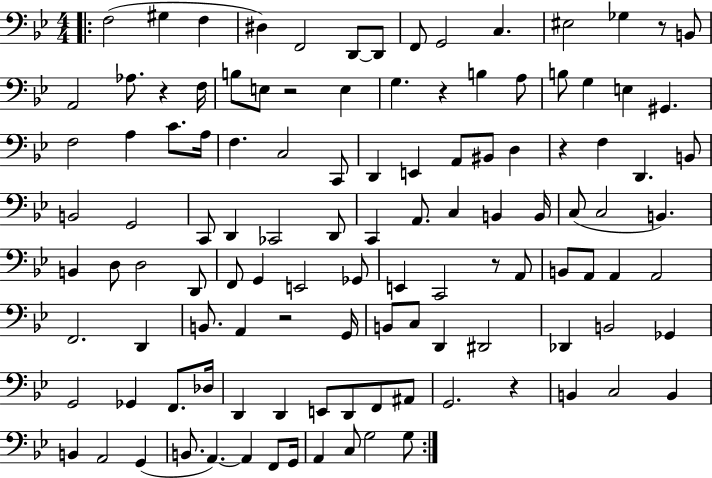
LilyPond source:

{
  \clef bass
  \numericTimeSignature
  \time 4/4
  \key bes \major
  \repeat volta 2 { \bar ".|:" f2( gis4 f4 | dis4) f,2 d,8~ d,8 | f,8 g,2 c4. | eis2 ges4 r8 b,8 | \break a,2 aes8. r4 f16 | b8 e8 r2 e4 | g4. r4 b4 a8 | b8 g4 e4 gis,4. | \break f2 a4 c'8. a16 | f4. c2 c,8 | d,4 e,4 a,8 bis,8 d4 | r4 f4 d,4. b,8 | \break b,2 g,2 | c,8 d,4 ces,2 d,8 | c,4 a,8. c4 b,4 b,16 | c8( c2 b,4.) | \break b,4 d8 d2 d,8 | f,8 g,4 e,2 ges,8 | e,4 c,2 r8 a,8 | b,8 a,8 a,4 a,2 | \break f,2. d,4 | b,8. a,4 r2 g,16 | b,8 c8 d,4 dis,2 | des,4 b,2 ges,4 | \break g,2 ges,4 f,8. des16 | d,4 d,4 e,8 d,8 f,8 ais,8 | g,2. r4 | b,4 c2 b,4 | \break b,4 a,2 g,4( | b,8. a,4.~) a,4 f,8 g,16 | a,4 c8 g2 g8 | }
}